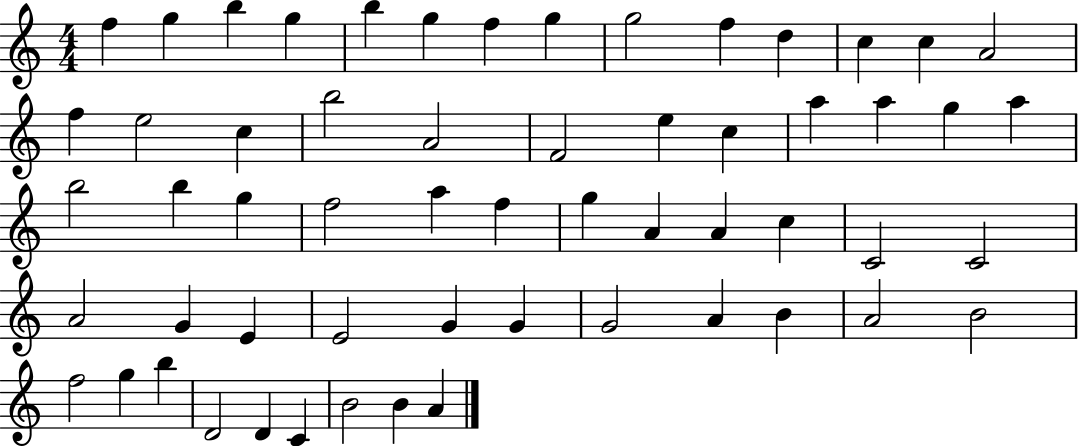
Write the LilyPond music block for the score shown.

{
  \clef treble
  \numericTimeSignature
  \time 4/4
  \key c \major
  f''4 g''4 b''4 g''4 | b''4 g''4 f''4 g''4 | g''2 f''4 d''4 | c''4 c''4 a'2 | \break f''4 e''2 c''4 | b''2 a'2 | f'2 e''4 c''4 | a''4 a''4 g''4 a''4 | \break b''2 b''4 g''4 | f''2 a''4 f''4 | g''4 a'4 a'4 c''4 | c'2 c'2 | \break a'2 g'4 e'4 | e'2 g'4 g'4 | g'2 a'4 b'4 | a'2 b'2 | \break f''2 g''4 b''4 | d'2 d'4 c'4 | b'2 b'4 a'4 | \bar "|."
}